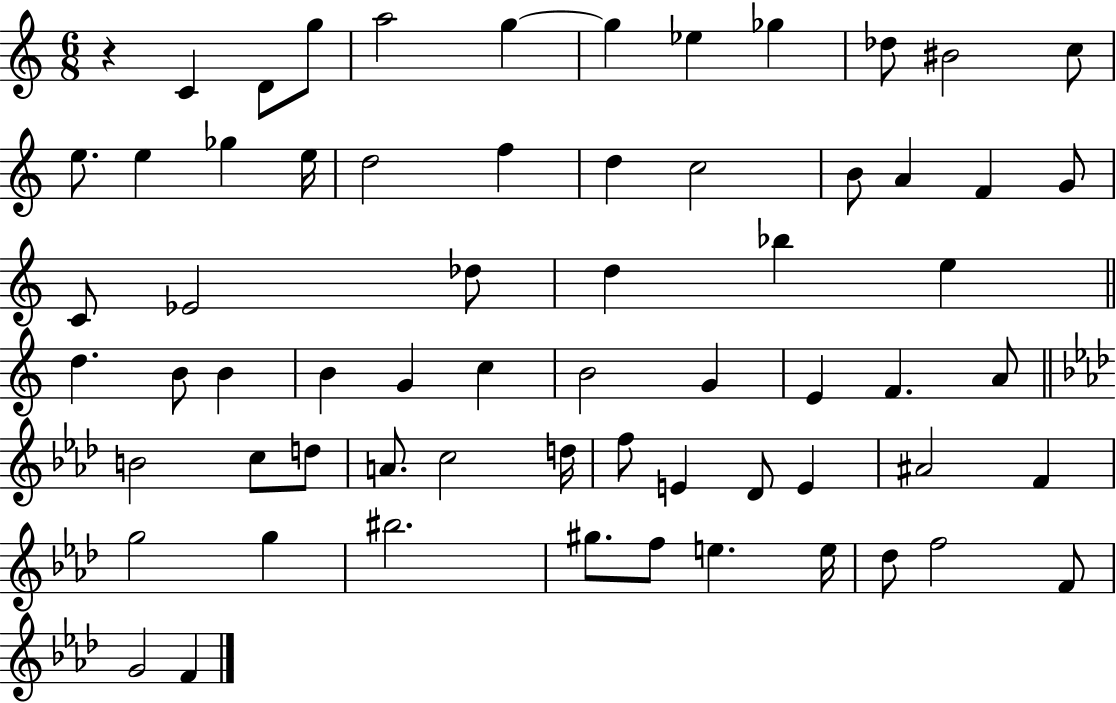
{
  \clef treble
  \numericTimeSignature
  \time 6/8
  \key c \major
  r4 c'4 d'8 g''8 | a''2 g''4~ | g''4 ees''4 ges''4 | des''8 bis'2 c''8 | \break e''8. e''4 ges''4 e''16 | d''2 f''4 | d''4 c''2 | b'8 a'4 f'4 g'8 | \break c'8 ees'2 des''8 | d''4 bes''4 e''4 | \bar "||" \break \key c \major d''4. b'8 b'4 | b'4 g'4 c''4 | b'2 g'4 | e'4 f'4. a'8 | \break \bar "||" \break \key f \minor b'2 c''8 d''8 | a'8. c''2 d''16 | f''8 e'4 des'8 e'4 | ais'2 f'4 | \break g''2 g''4 | bis''2. | gis''8. f''8 e''4. e''16 | des''8 f''2 f'8 | \break g'2 f'4 | \bar "|."
}